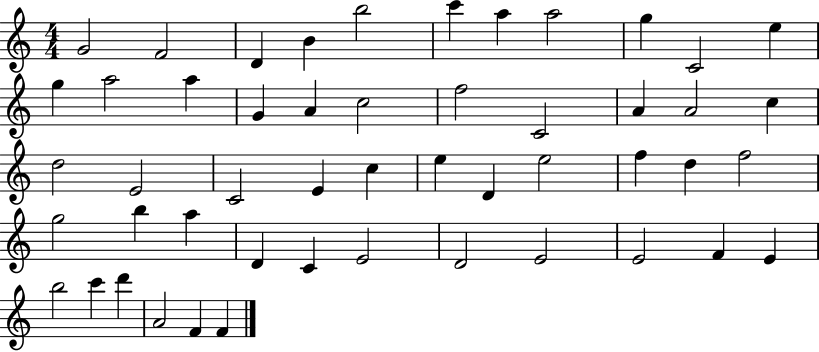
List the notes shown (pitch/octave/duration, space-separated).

G4/h F4/h D4/q B4/q B5/h C6/q A5/q A5/h G5/q C4/h E5/q G5/q A5/h A5/q G4/q A4/q C5/h F5/h C4/h A4/q A4/h C5/q D5/h E4/h C4/h E4/q C5/q E5/q D4/q E5/h F5/q D5/q F5/h G5/h B5/q A5/q D4/q C4/q E4/h D4/h E4/h E4/h F4/q E4/q B5/h C6/q D6/q A4/h F4/q F4/q